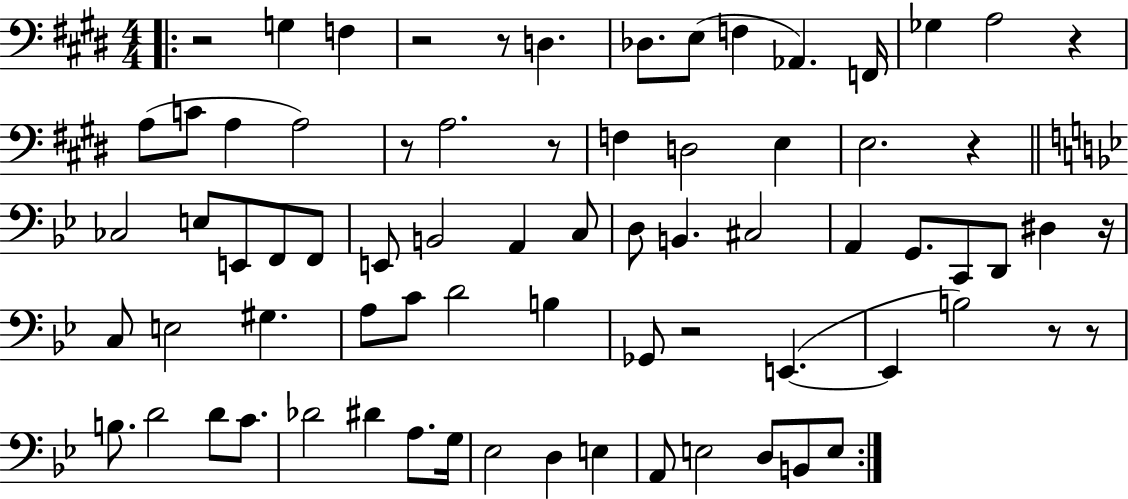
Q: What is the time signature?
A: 4/4